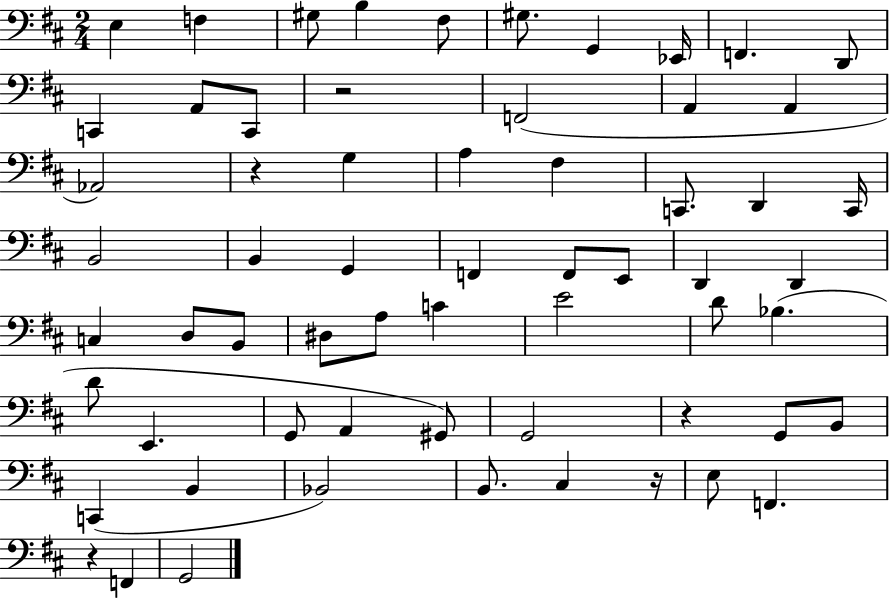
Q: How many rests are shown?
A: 5